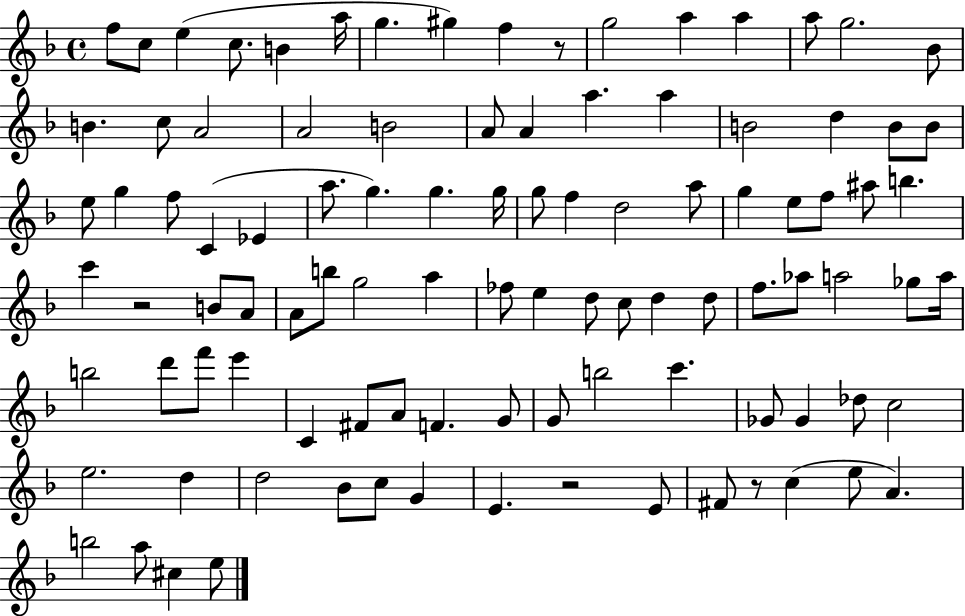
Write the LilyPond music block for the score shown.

{
  \clef treble
  \time 4/4
  \defaultTimeSignature
  \key f \major
  f''8 c''8 e''4( c''8. b'4 a''16 | g''4. gis''4) f''4 r8 | g''2 a''4 a''4 | a''8 g''2. bes'8 | \break b'4. c''8 a'2 | a'2 b'2 | a'8 a'4 a''4. a''4 | b'2 d''4 b'8 b'8 | \break e''8 g''4 f''8 c'4( ees'4 | a''8. g''4.) g''4. g''16 | g''8 f''4 d''2 a''8 | g''4 e''8 f''8 ais''8 b''4. | \break c'''4 r2 b'8 a'8 | a'8 b''8 g''2 a''4 | fes''8 e''4 d''8 c''8 d''4 d''8 | f''8. aes''8 a''2 ges''8 a''16 | \break b''2 d'''8 f'''8 e'''4 | c'4 fis'8 a'8 f'4. g'8 | g'8 b''2 c'''4. | ges'8 ges'4 des''8 c''2 | \break e''2. d''4 | d''2 bes'8 c''8 g'4 | e'4. r2 e'8 | fis'8 r8 c''4( e''8 a'4.) | \break b''2 a''8 cis''4 e''8 | \bar "|."
}